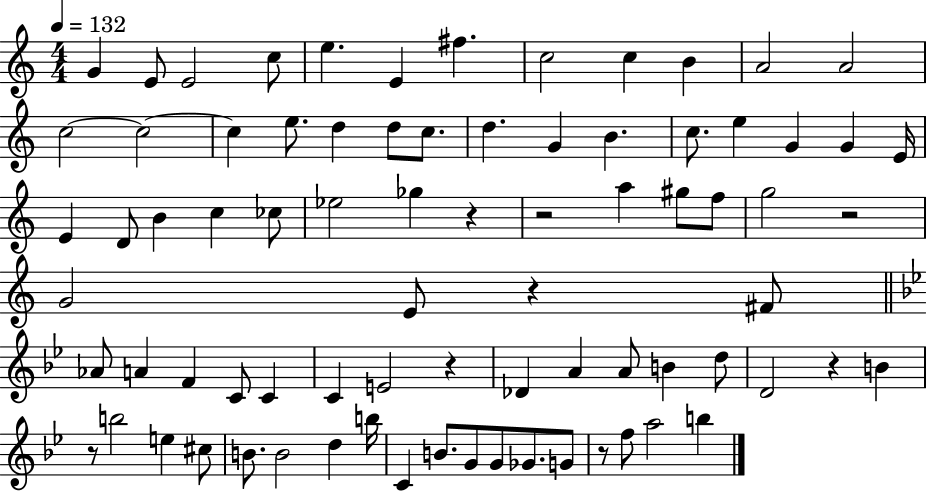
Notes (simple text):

G4/q E4/e E4/h C5/e E5/q. E4/q F#5/q. C5/h C5/q B4/q A4/h A4/h C5/h C5/h C5/q E5/e. D5/q D5/e C5/e. D5/q. G4/q B4/q. C5/e. E5/q G4/q G4/q E4/s E4/q D4/e B4/q C5/q Cb5/e Eb5/h Gb5/q R/q R/h A5/q G#5/e F5/e G5/h R/h G4/h E4/e R/q F#4/e Ab4/e A4/q F4/q C4/e C4/q C4/q E4/h R/q Db4/q A4/q A4/e B4/q D5/e D4/h R/q B4/q R/e B5/h E5/q C#5/e B4/e. B4/h D5/q B5/s C4/q B4/e. G4/e G4/e Gb4/e. G4/e R/e F5/e A5/h B5/q